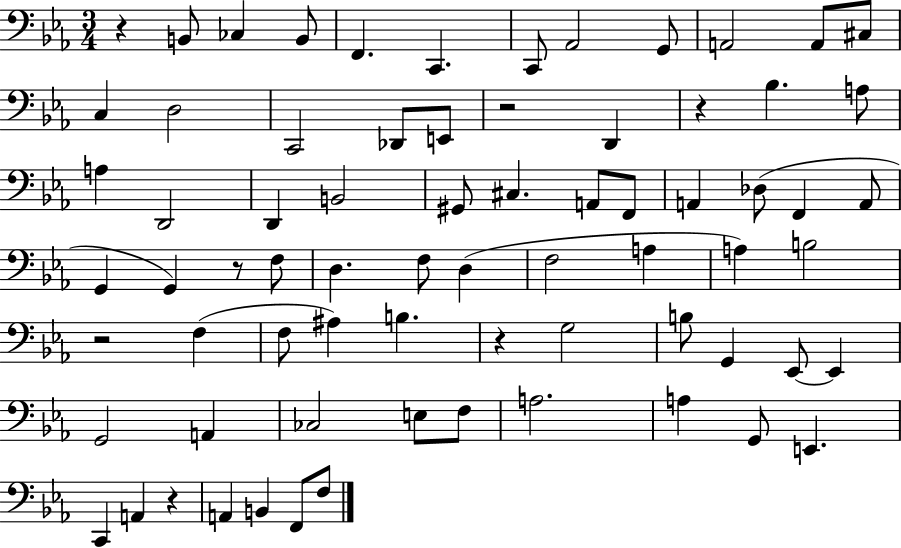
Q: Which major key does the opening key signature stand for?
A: Eb major